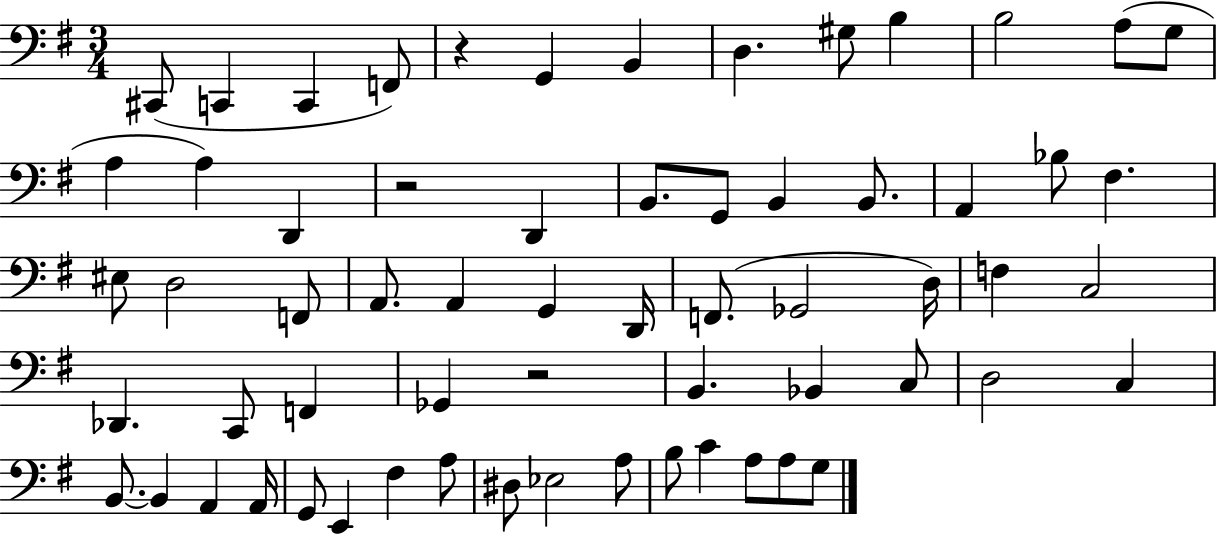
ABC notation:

X:1
T:
M:3/4
L:1/8
K:G clef=bass
(^C,, =C,,2 =C,,2 =F,,) | z2 G,,2 B,,2 | D,3 ^G, B,2 | B,4 (A, G, |
A,2 A,2) D,,2 | z4 D,,2 | B,,3/2 G,, B,,2 B,,3/2 | A,,2 _B, F,3 |
^E, D,4 =F,, | A,,3/2 A,,2 G,,2 D,,/2 | (=F,,3/2 _G,,4 D,/2) | =F,2 C,4 |
_D,,3 C,, =F,,2 | _G,,2 z4 | B,,3 _B,,2 C, | D,4 C,2 |
B,,3/2- B,,2 A,,2 A,,/2 | G,, E,,2 F,2 A, | ^D, _E,4 A, | B, C2 A, A, G, |]